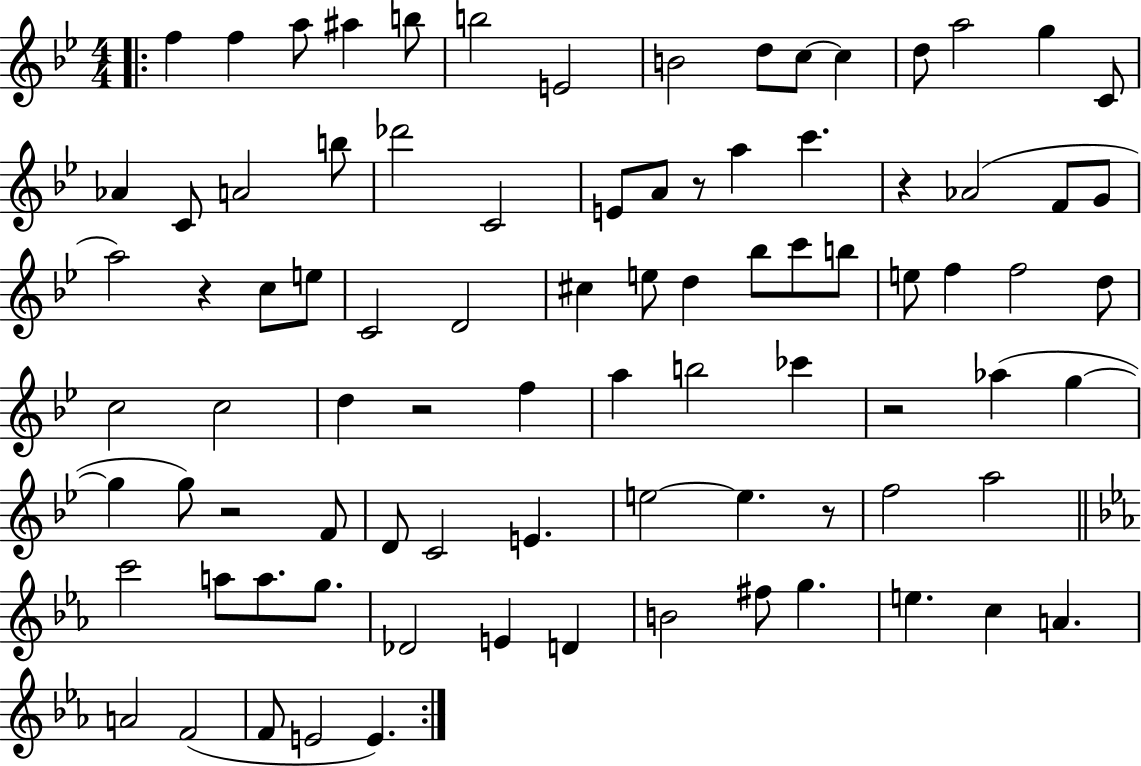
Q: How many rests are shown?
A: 7